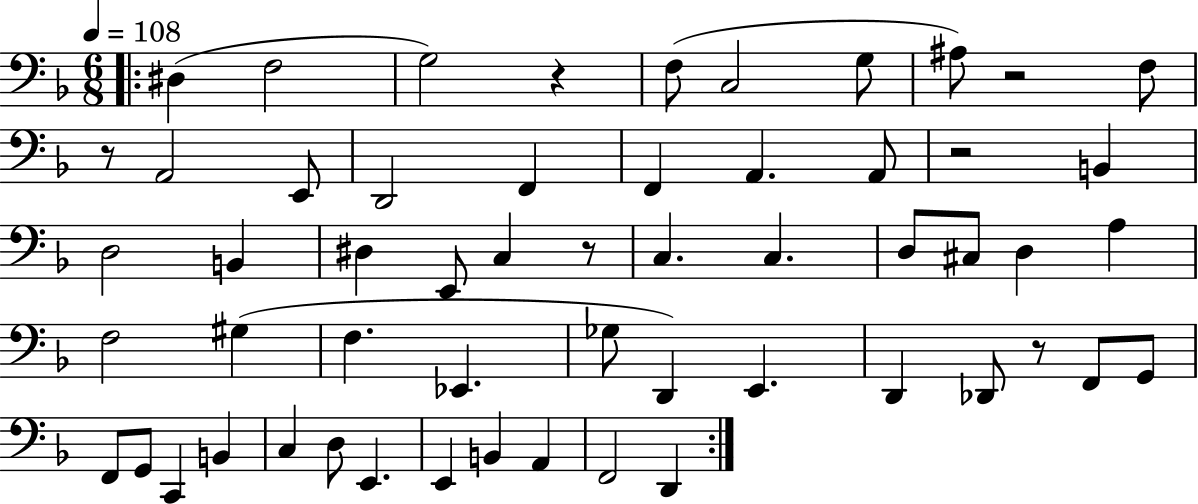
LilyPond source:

{
  \clef bass
  \numericTimeSignature
  \time 6/8
  \key f \major
  \tempo 4 = 108
  \repeat volta 2 { \bar ".|:" dis4( f2 | g2) r4 | f8( c2 g8 | ais8) r2 f8 | \break r8 a,2 e,8 | d,2 f,4 | f,4 a,4. a,8 | r2 b,4 | \break d2 b,4 | dis4 e,8 c4 r8 | c4. c4. | d8 cis8 d4 a4 | \break f2 gis4( | f4. ees,4. | ges8 d,4) e,4. | d,4 des,8 r8 f,8 g,8 | \break f,8 g,8 c,4 b,4 | c4 d8 e,4. | e,4 b,4 a,4 | f,2 d,4 | \break }
}